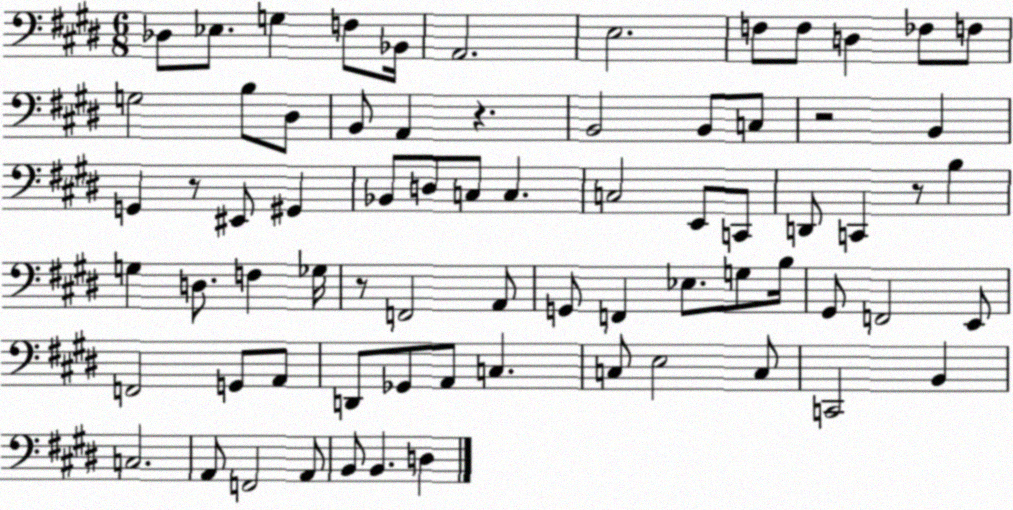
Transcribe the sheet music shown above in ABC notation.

X:1
T:
M:6/8
L:1/8
K:E clef=bass
_D, _E,3/2 =G,2 =F, _B,,/2 | A,,6 | E,6 | =F, =F, =D,2 _F, =F, |
=G,4 B, D, | B,, A,,2 z3 | B,,4 B,, =C, | z4 B,,2 |
=G,,2 z ^E,, ^G,,2 | _B,, =D, =C, =C,3 | =C,4 E,, =C,, | =D,, =C,,2 z B,2 |
=G,2 =D,3/2 =F,2 _G,/2 | z =F,,4 A,, | =G,, =F,,2 _E,3/2 =G, B,/2 | G,, =F,,4 E,, |
=F,,4 =G,, A,, | =D,, _G,, A,, =C,3 | =C, E,4 =C, | =C,,4 B,,2 |
=C,6 | A,, =F,,4 A,, | B,, B,,3 =D,2 |]